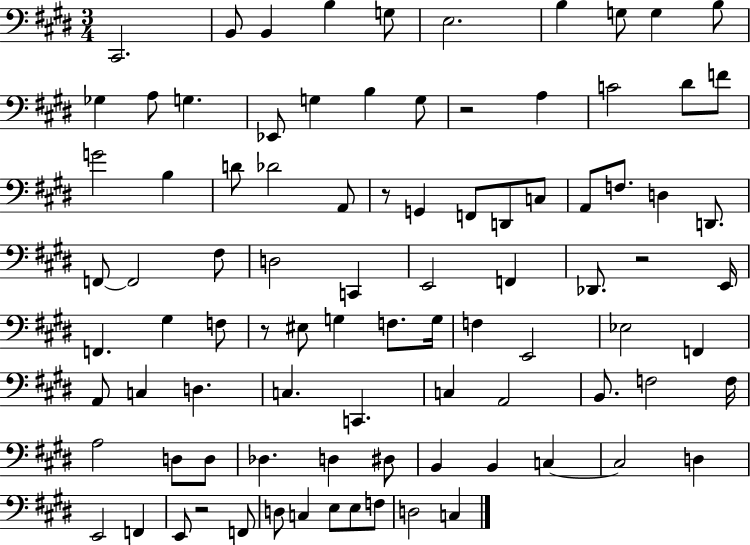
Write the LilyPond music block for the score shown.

{
  \clef bass
  \numericTimeSignature
  \time 3/4
  \key e \major
  cis,2. | b,8 b,4 b4 g8 | e2. | b4 g8 g4 b8 | \break ges4 a8 g4. | ees,8 g4 b4 g8 | r2 a4 | c'2 dis'8 f'8 | \break g'2 b4 | d'8 des'2 a,8 | r8 g,4 f,8 d,8 c8 | a,8 f8. d4 d,8. | \break f,8~ f,2 fis8 | d2 c,4 | e,2 f,4 | des,8. r2 e,16 | \break f,4. gis4 f8 | r8 eis8 g4 f8. g16 | f4 e,2 | ees2 f,4 | \break a,8 c4 d4. | c4. c,4. | c4 a,2 | b,8. f2 f16 | \break a2 d8 d8 | des4. d4 dis8 | b,4 b,4 c4~ | c2 d4 | \break e,2 f,4 | e,8 r2 f,8 | d8 c4 e8 e8 f8 | d2 c4 | \break \bar "|."
}